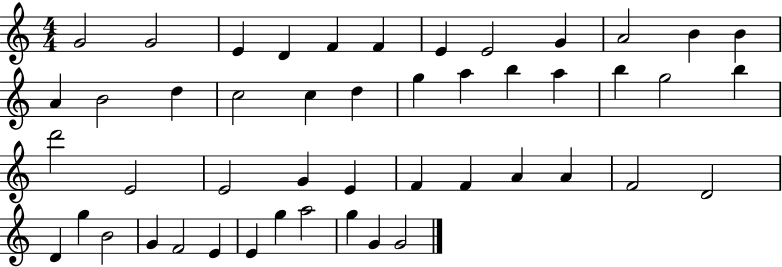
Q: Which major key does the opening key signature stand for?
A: C major